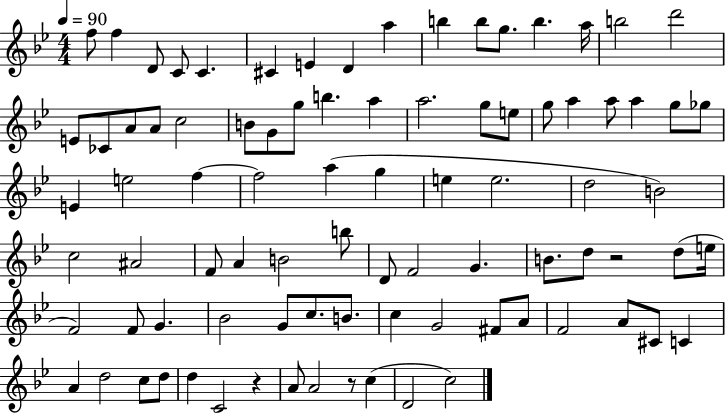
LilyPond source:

{
  \clef treble
  \numericTimeSignature
  \time 4/4
  \key bes \major
  \tempo 4 = 90
  f''8 f''4 d'8 c'8 c'4. | cis'4 e'4 d'4 a''4 | b''4 b''8 g''8. b''4. a''16 | b''2 d'''2 | \break e'8 ces'8 a'8 a'8 c''2 | b'8 g'8 g''8 b''4. a''4 | a''2. g''8 e''8 | g''8 a''4 a''8 a''4 g''8 ges''8 | \break e'4 e''2 f''4~ | f''2 a''4( g''4 | e''4 e''2. | d''2 b'2) | \break c''2 ais'2 | f'8 a'4 b'2 b''8 | d'8 f'2 g'4. | b'8. d''8 r2 d''8( e''16 | \break f'2) f'8 g'4. | bes'2 g'8 c''8. b'8. | c''4 g'2 fis'8 a'8 | f'2 a'8 cis'8 c'4 | \break a'4 d''2 c''8 d''8 | d''4 c'2 r4 | a'8 a'2 r8 c''4( | d'2 c''2) | \break \bar "|."
}